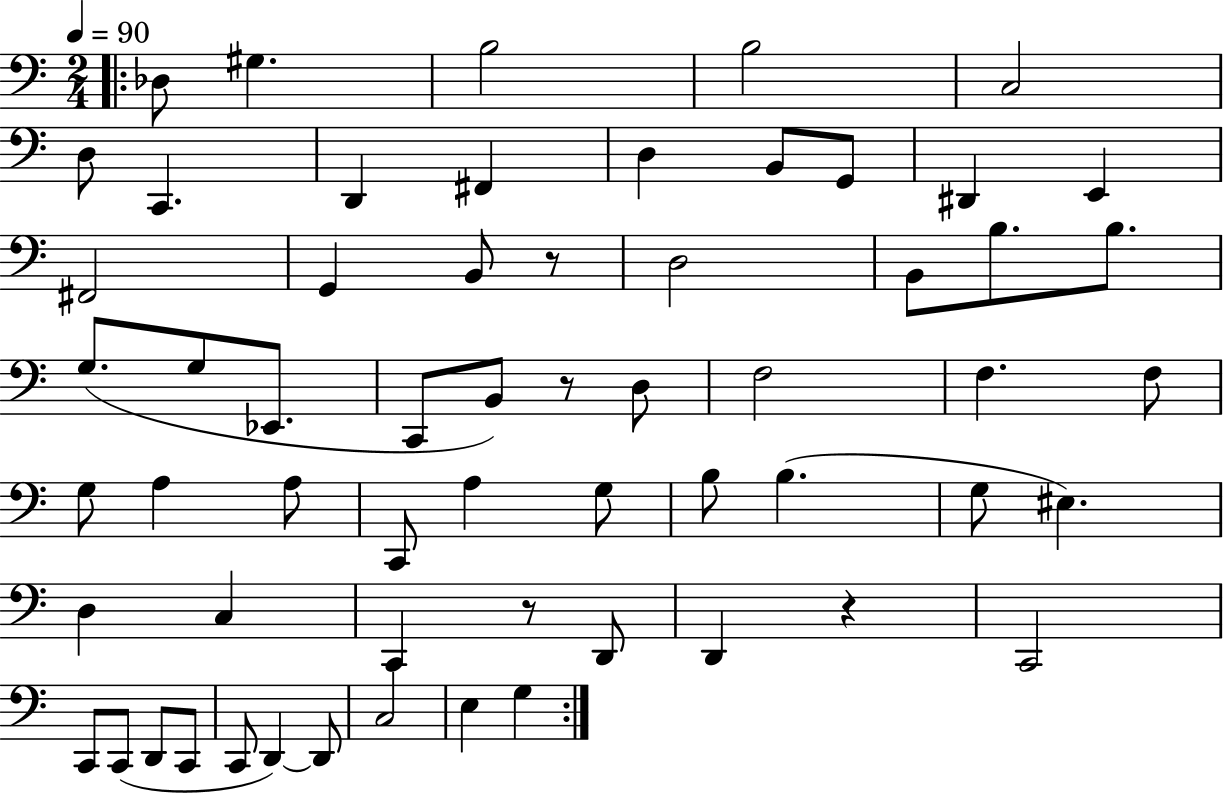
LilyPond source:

{
  \clef bass
  \numericTimeSignature
  \time 2/4
  \key c \major
  \tempo 4 = 90
  \repeat volta 2 { \bar ".|:" des8 gis4. | b2 | b2 | c2 | \break d8 c,4. | d,4 fis,4 | d4 b,8 g,8 | dis,4 e,4 | \break fis,2 | g,4 b,8 r8 | d2 | b,8 b8. b8. | \break g8.( g8 ees,8. | c,8 b,8) r8 d8 | f2 | f4. f8 | \break g8 a4 a8 | c,8 a4 g8 | b8 b4.( | g8 eis4.) | \break d4 c4 | c,4 r8 d,8 | d,4 r4 | c,2 | \break c,8 c,8( d,8 c,8 | c,8 d,4~) d,8 | c2 | e4 g4 | \break }
}